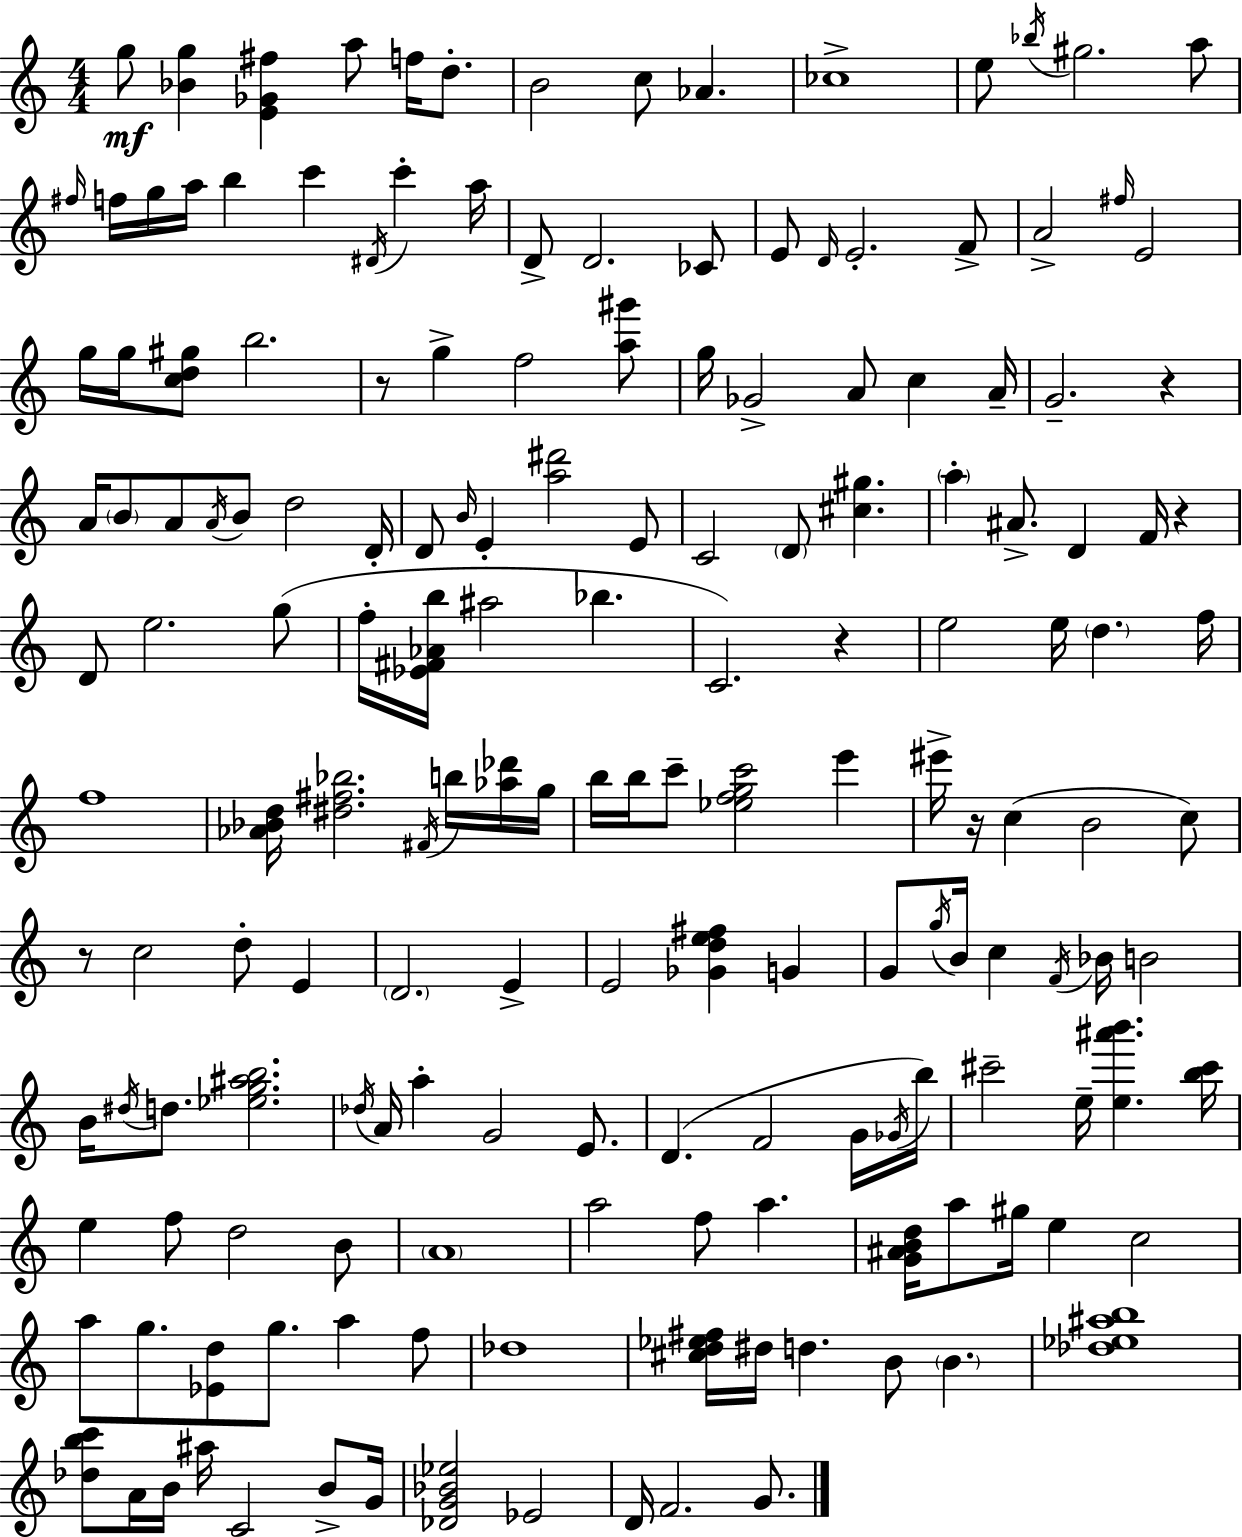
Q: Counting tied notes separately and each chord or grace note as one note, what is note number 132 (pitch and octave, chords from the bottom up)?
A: A5